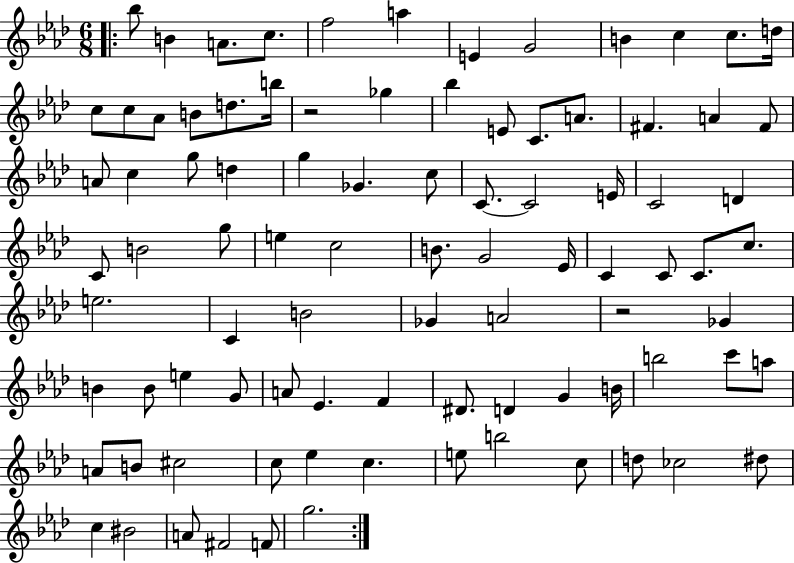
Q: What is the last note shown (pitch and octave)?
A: G5